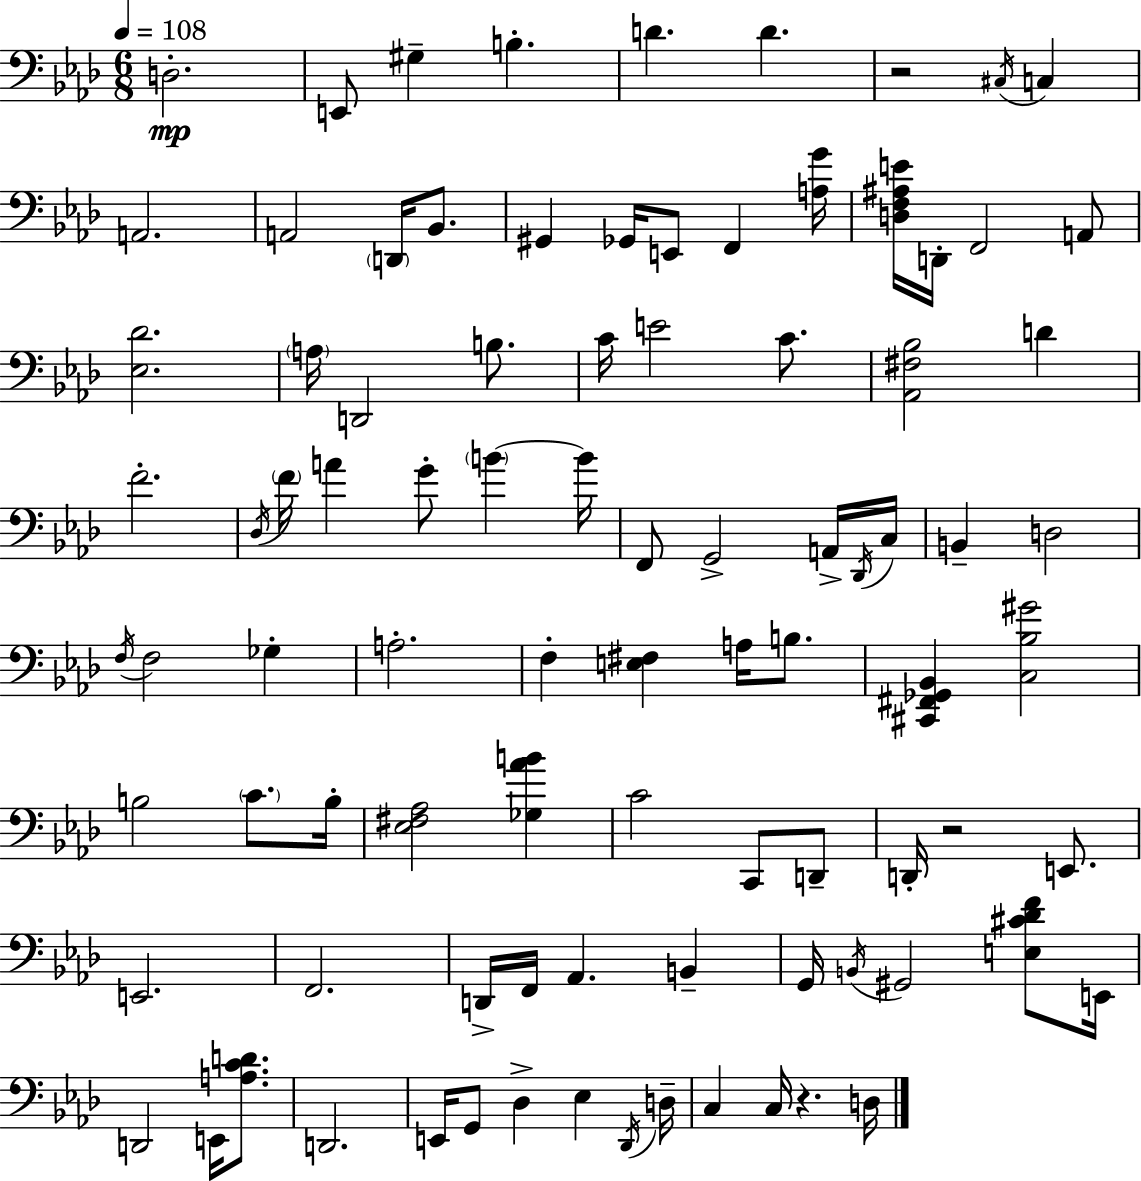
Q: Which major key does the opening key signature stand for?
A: Ab major